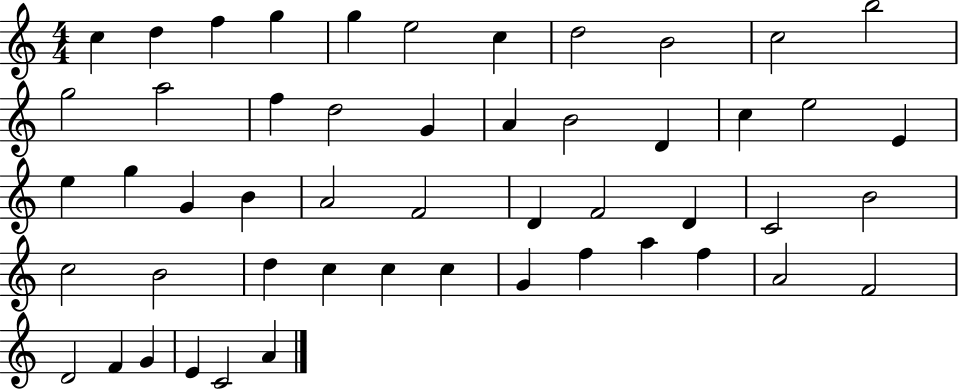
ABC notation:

X:1
T:
M:4/4
L:1/8
K:C
c2 d2 f2 g2 | g2 e4 c2 | d4 B4 | c4 b4 |
g4 a4 | f2 d4 G2 | A2 B4 D2 | c2 e4 E2 |
e2 g2 G2 B2 | A4 F4 | D2 F4 D2 | C4 B4 |
c4 B4 | d2 c2 c2 c2 | G2 f2 a2 f2 | A4 F4 |
D4 F2 G2 | E2 C4 A2 |]